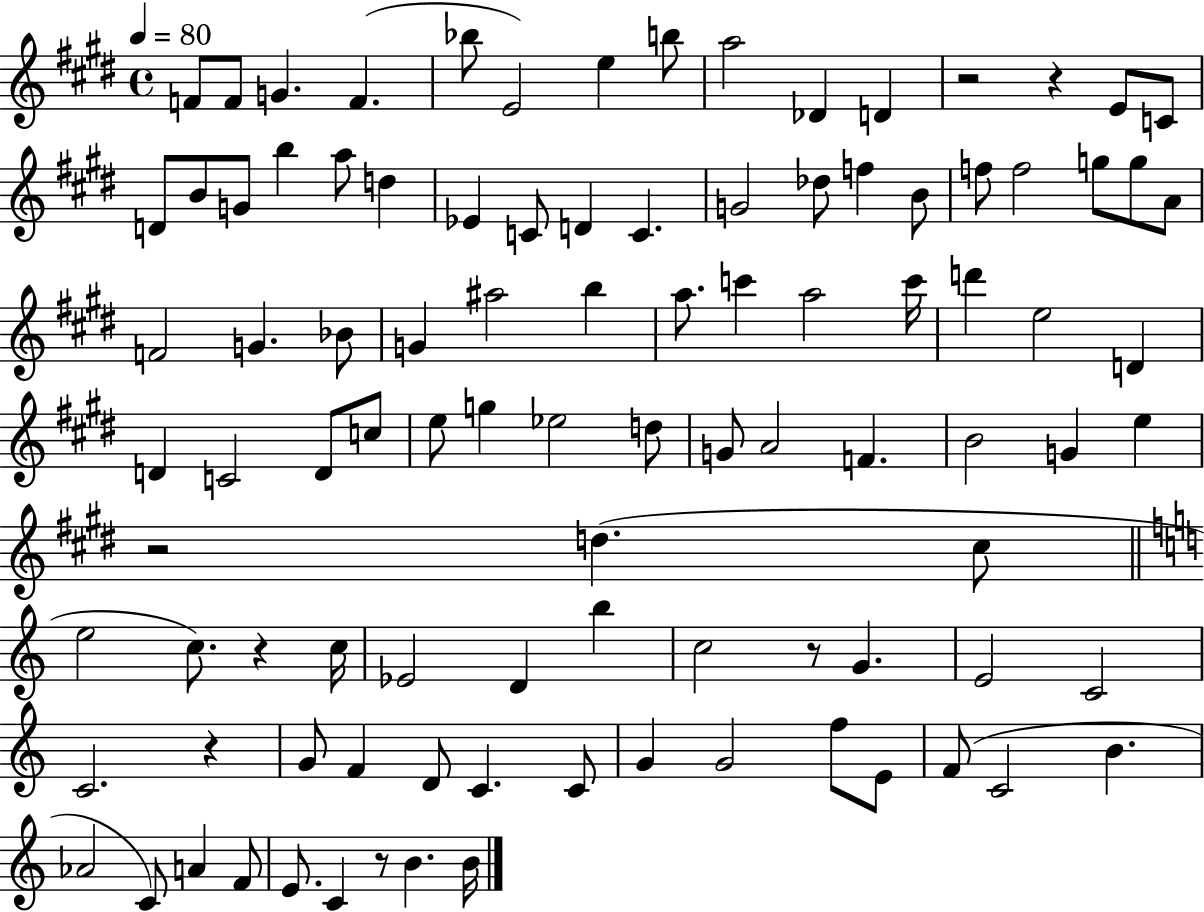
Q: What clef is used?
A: treble